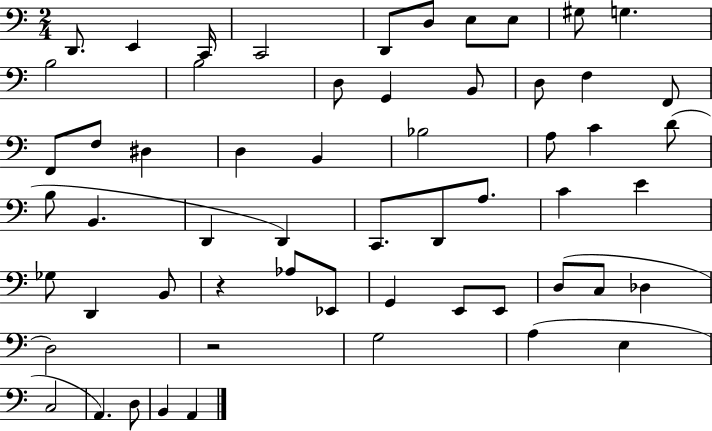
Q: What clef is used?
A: bass